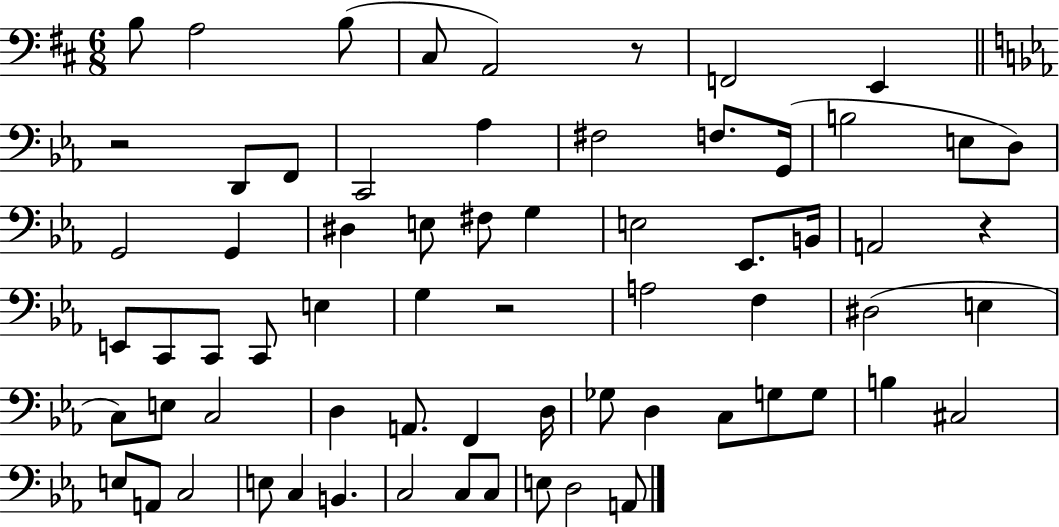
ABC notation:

X:1
T:
M:6/8
L:1/8
K:D clef=bass
B, A,4 (B, | C, A,,4) z | =F,,4 E,,2 ||
K:Cm clef=bass
z4 D,, F,, | C,,4 A,2 | ^F,4 =F,3/2 (G,,/2 | =B,4 =E, D,) |
G,,4 G,,2 | ^D,2 =E, ^F, G,2 | =E,4 _E,,3/2 =B,,/2 | =A,,4 z2 |
=E,, C,, C,, C,, =E,2 | G,2 z4 | =A,4 F,2 | (^D,4 =E,2 |
C,) =E, C,4 | D,2 =A,,3/2 F,,2 D,/2 | _G, D,2 C, =G, =G, | =B,2 ^C,4 |
=E, =A,, C,4 | =E, C,2 =B,,3 | C,4 C, C, | =E, D,4 =A,, |]